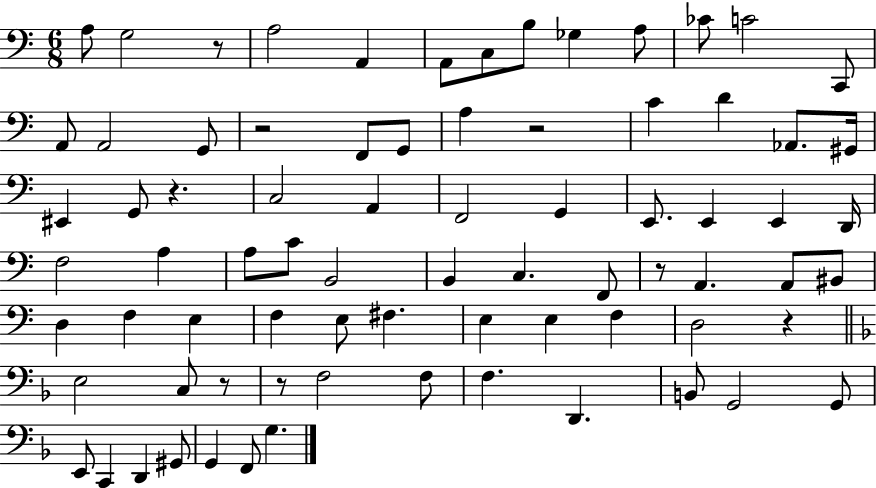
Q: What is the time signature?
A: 6/8